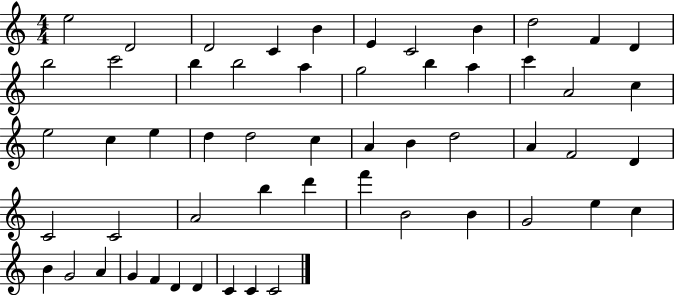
E5/h D4/h D4/h C4/q B4/q E4/q C4/h B4/q D5/h F4/q D4/q B5/h C6/h B5/q B5/h A5/q G5/h B5/q A5/q C6/q A4/h C5/q E5/h C5/q E5/q D5/q D5/h C5/q A4/q B4/q D5/h A4/q F4/h D4/q C4/h C4/h A4/h B5/q D6/q F6/q B4/h B4/q G4/h E5/q C5/q B4/q G4/h A4/q G4/q F4/q D4/q D4/q C4/q C4/q C4/h